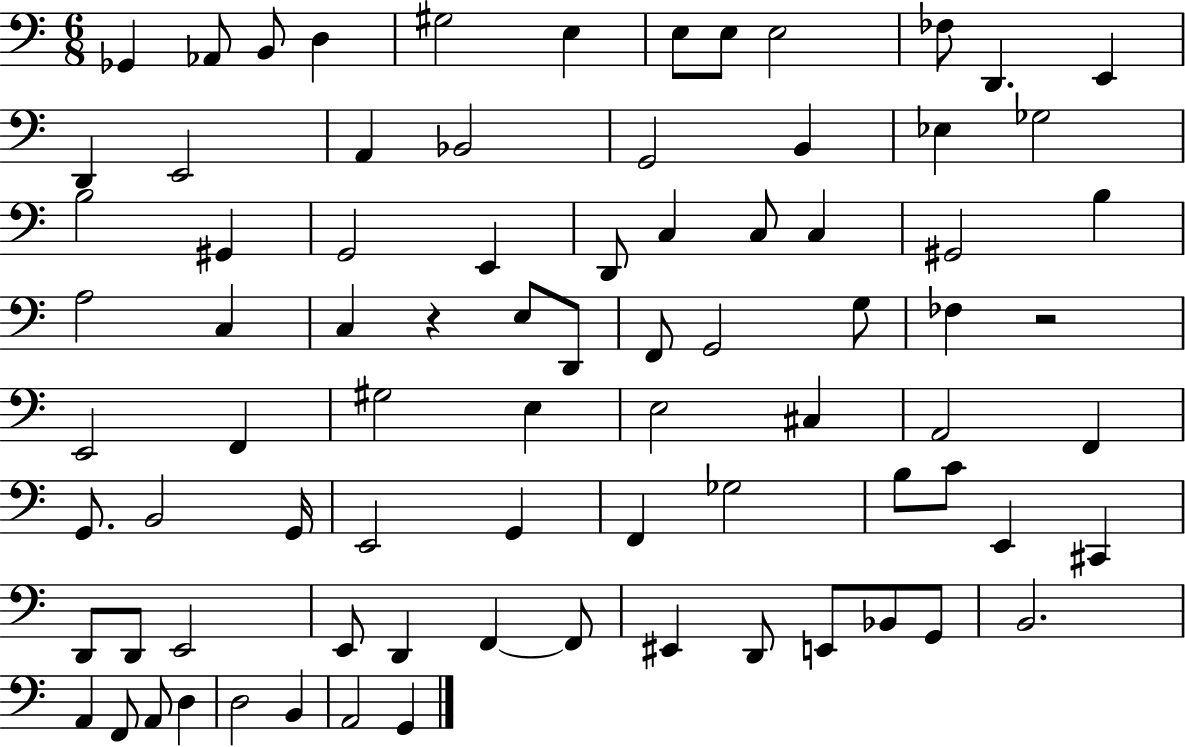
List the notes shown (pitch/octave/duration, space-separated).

Gb2/q Ab2/e B2/e D3/q G#3/h E3/q E3/e E3/e E3/h Fb3/e D2/q. E2/q D2/q E2/h A2/q Bb2/h G2/h B2/q Eb3/q Gb3/h B3/h G#2/q G2/h E2/q D2/e C3/q C3/e C3/q G#2/h B3/q A3/h C3/q C3/q R/q E3/e D2/e F2/e G2/h G3/e Fb3/q R/h E2/h F2/q G#3/h E3/q E3/h C#3/q A2/h F2/q G2/e. B2/h G2/s E2/h G2/q F2/q Gb3/h B3/e C4/e E2/q C#2/q D2/e D2/e E2/h E2/e D2/q F2/q F2/e E#2/q D2/e E2/e Bb2/e G2/e B2/h. A2/q F2/e A2/e D3/q D3/h B2/q A2/h G2/q